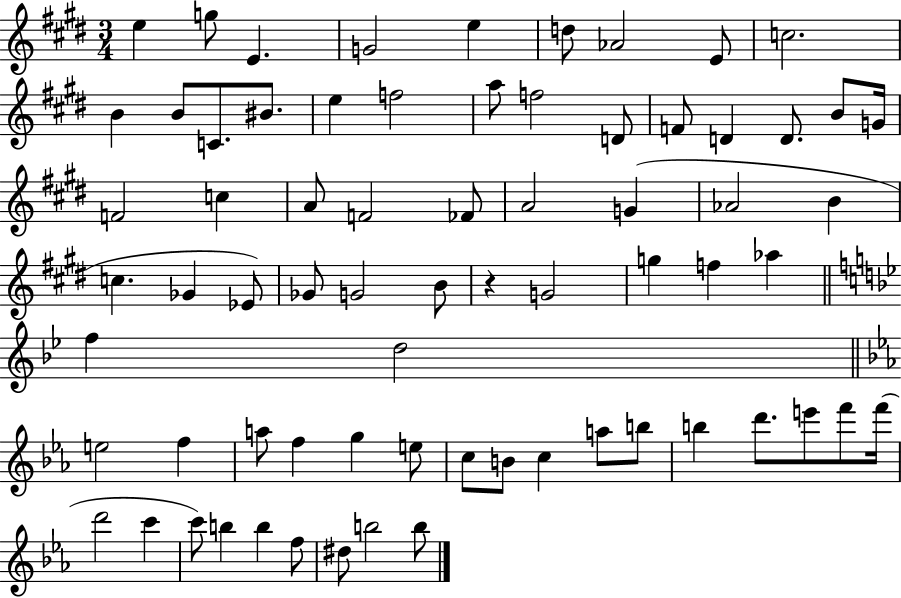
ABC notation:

X:1
T:
M:3/4
L:1/8
K:E
e2 =g E3 | =G4 e2 | =d _A4 E | =c6 |
B2 B =C3/2 ^B3/2 | e2 =f4 | a =f4 =D | =F =D2 =D3/2 B =G/2 |
=F4 =c2 | A =F4 _F | A4 (=G2 | _A4 B2 |
=c3 _G2 _E) | _G =G4 B | z2 =G4 | =g2 =f2 _a2 ||
K:Gm
f2 d4 ||
K:Eb
=e4 f2 | =a f2 g2 =e | c =B c2 =a =b | =b2 d'3/2 =e' f' (f'/2 |
d'4 c'2 | c') =b2 =b2 f | ^d =b4 =b |]